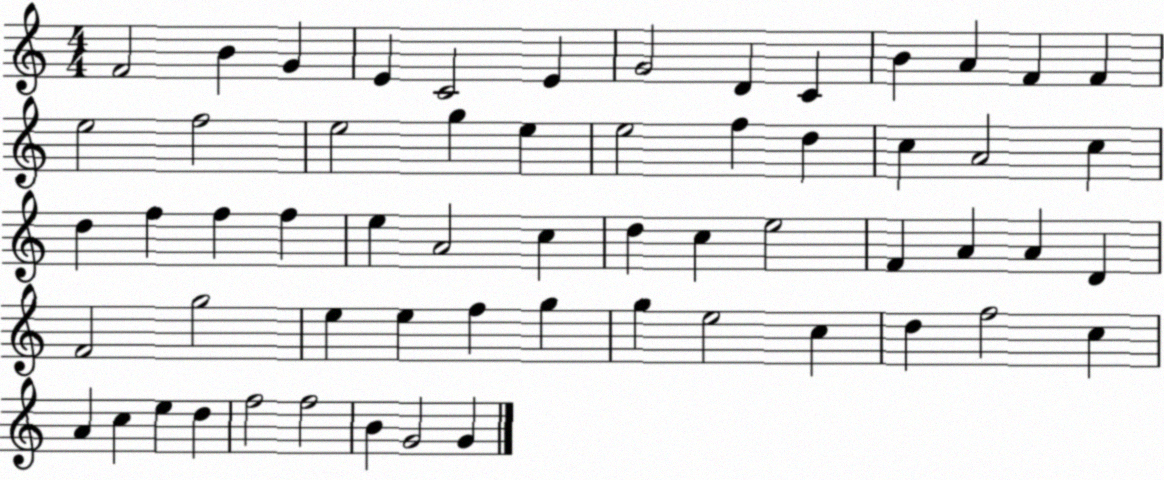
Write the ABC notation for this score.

X:1
T:
M:4/4
L:1/8
K:C
F4 B2 G2 | E2 C4 E2 | G4 D2 C2 | B2 A2 F2 F2 |
e4 f4 | e4 g2 e2 | e4 f2 d2 | c2 A4 c2 |
d2 f2 f2 f2 | e2 A4 c2 | d2 c2 e4 | F2 A2 A2 D2 |
F4 g4 | e2 e2 f2 g2 | g2 e4 c2 | d2 f4 c2 |
A2 c2 e2 d2 | f4 f4 | B2 G4 G2 |]